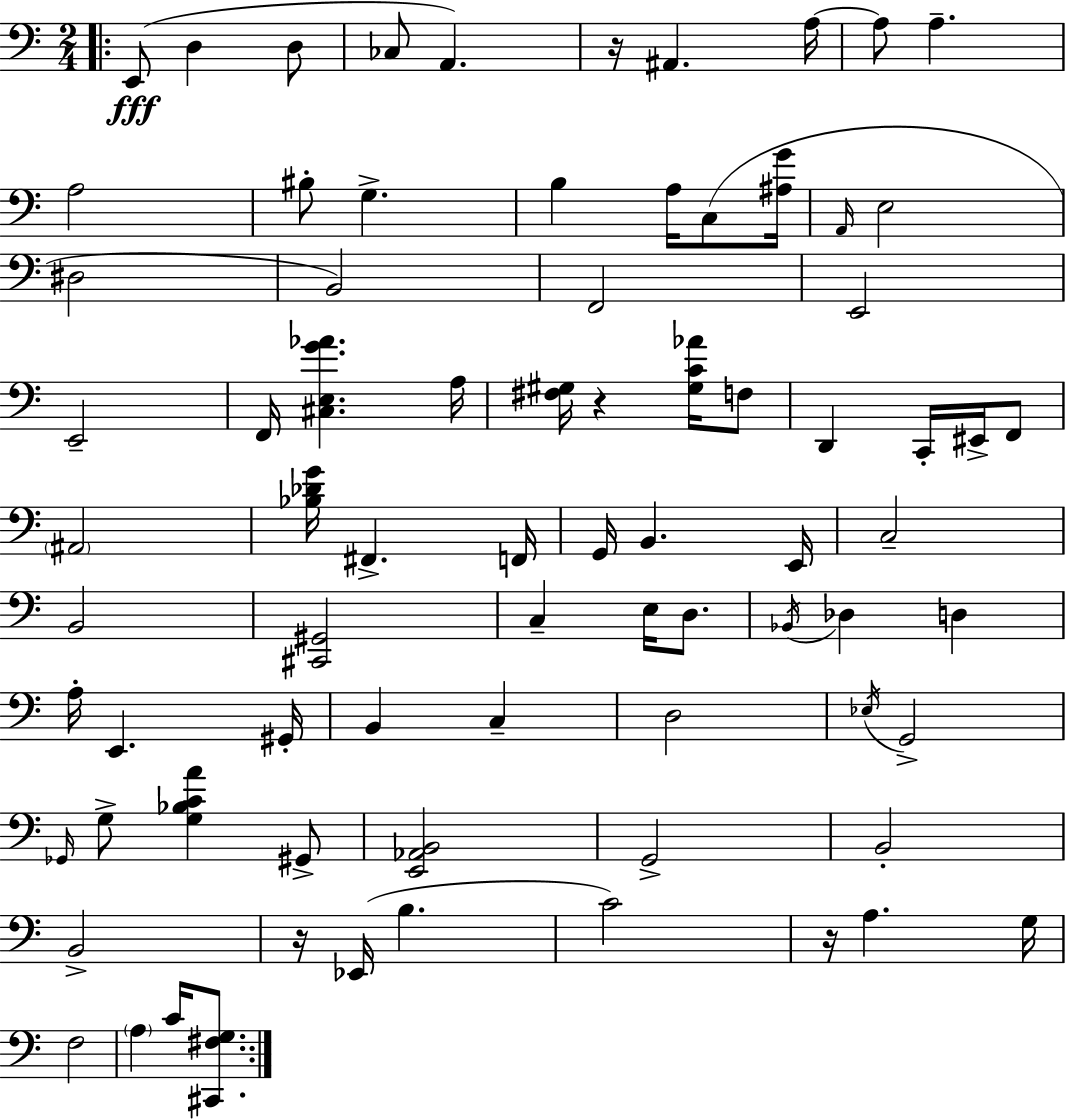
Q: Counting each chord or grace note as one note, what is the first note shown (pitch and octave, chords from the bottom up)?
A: E2